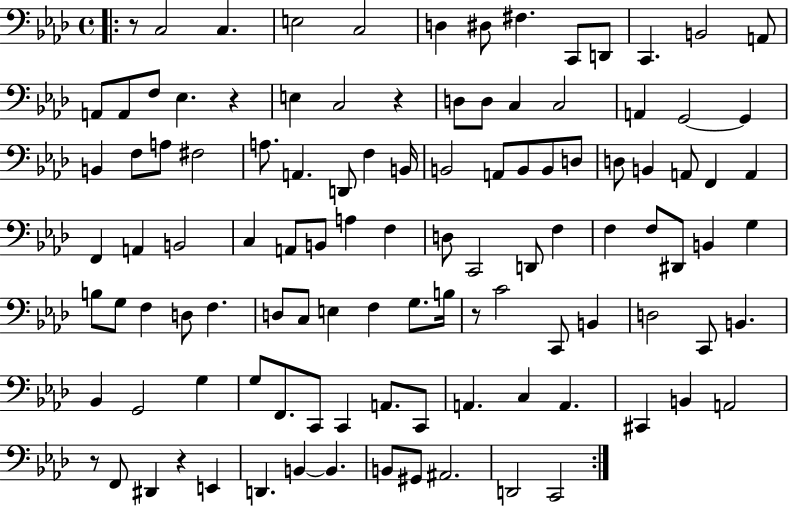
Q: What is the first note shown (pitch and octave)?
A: C3